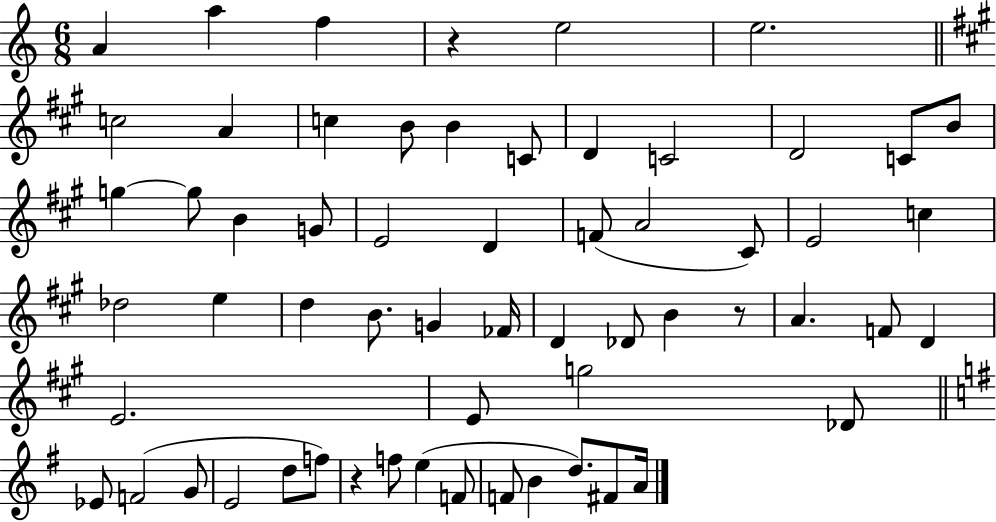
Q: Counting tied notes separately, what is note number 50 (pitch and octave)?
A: F5